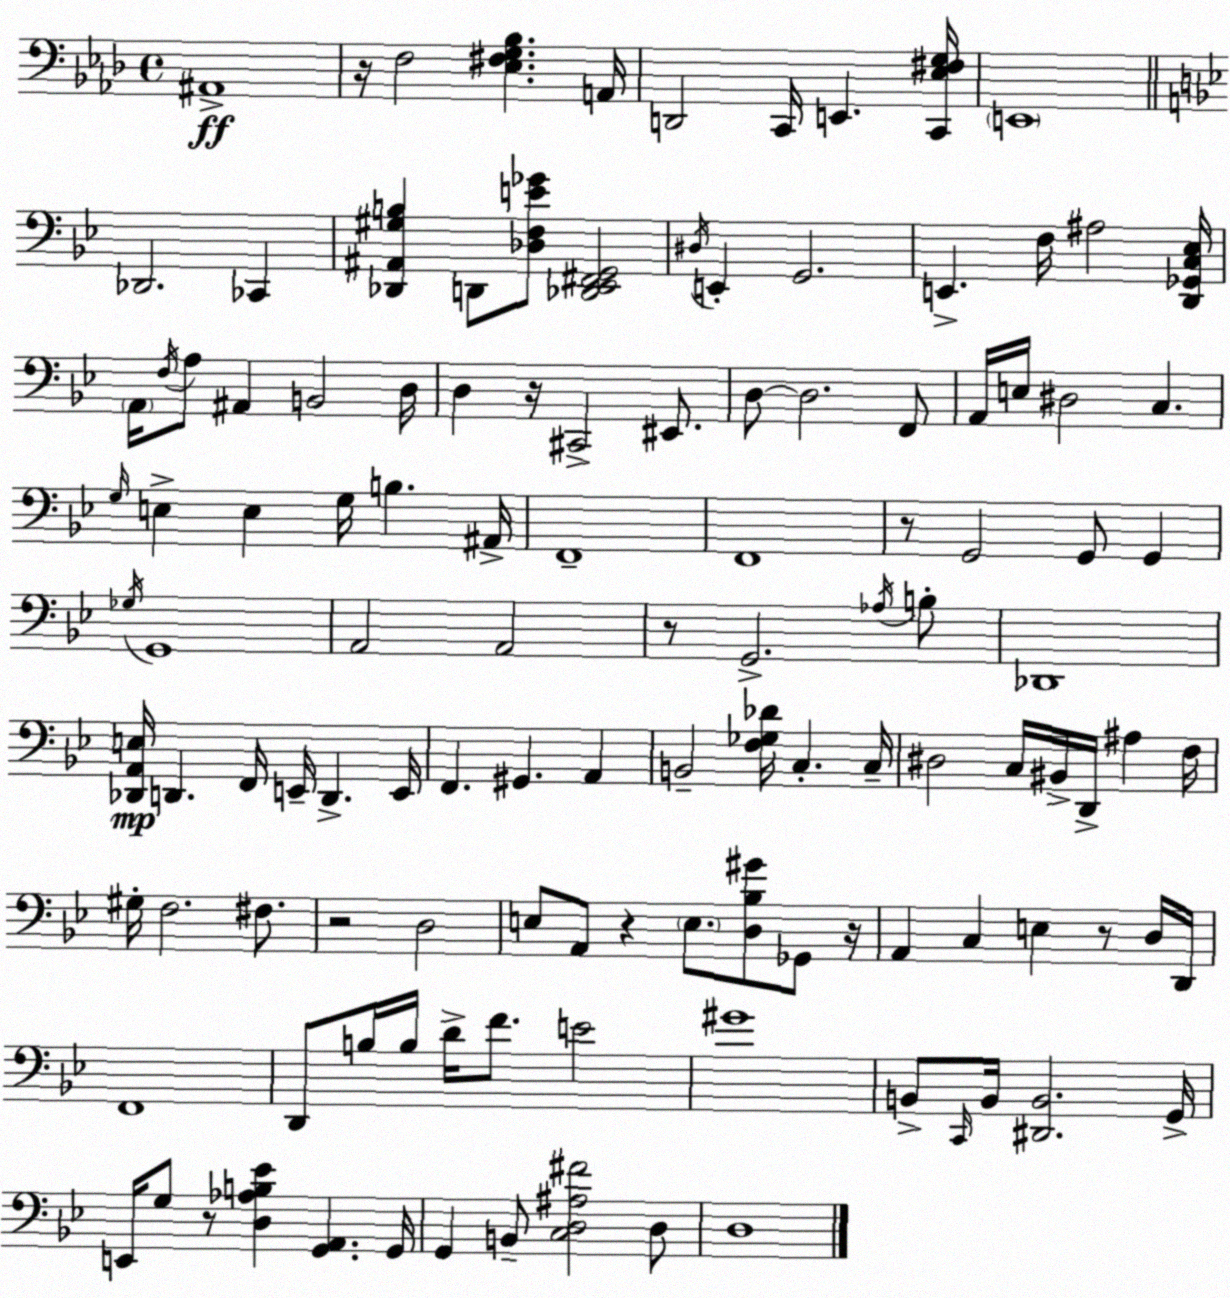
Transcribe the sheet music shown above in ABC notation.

X:1
T:
M:C
L:1/8
K:Fm clef=bass
!ff!!accent!^A,,8 | z/2 F,4 [E,^F,G,B,]3 =A,,/2 | =D,,4 C,,/2 =E,,3 [C,,_E,^F,G,]/2 | =E,,8 ||
K:Gm clef=bass
_D,,6 _C,,2 | [_D,,^A,,^G,=B,]2 =D,, [_D,F,=E_G] [_D,,_E,,^F,,=G,,]4 | {/^D,/2} .=E,,2 G,,6 | !accent!=E,,3 F,/2 ^A,4 [D,,_G,,C,_E,]/2 |
A,,/2 {/F,/2} A, ^A,,2 =B,,4 D,/2 | D,2 z/2 !accent!^C,,4 ^E,,3/2 | D,- D,6 F,, | A,,/2 =E,/2 ^D,4 C,3 |
{G,/2} !accent!=E,2 =E,2 G,/2 =B,3 !accent!^A,,/2 | !tenuto!F,,8 | F,,8 | z G,,4 G,, G,,2 |
{/_G,/2} =G,,8 | A,,4 A,,4 | z !accent!G,,6 {/_A,/2} .=B, | _D,,8 |
!mp![_D,,A,,=E,]/2 =D,,3 F,,/2 !tenuto!=E,,/2 !accent!=D,,3 =E,,/2 | F,,3 ^G,,3 A,,2 | !tenuto!=B,,4 [F,_G,_D]/2 .C,3 !tenuto!C,/2 | ^D,4 C,/2 !accent!^B,,/2 !accent!=D,,/2 ^A,2 F,/2 |
.^G,/2 F,6 ^F,3/2 | z4 D,4 | =E, A,, z2 =E,3/2 [D,B,^G] _G,, z/2 | A,,2 C,2 =E,2 z D,/2 D,,/2 |
F,,8 | D,, =B,/2 =B,/2 !accent!D/2 F3/2 =E4 | ^G8 | !accent!=B,, {C,,/2} =B,,/2 [^D,,=B,,]6 !accent!G,,/2 |
=E,,/2 G, z [D,_A,=B,_E]2 [G,,=A,,]3 G,,/2 | G,,2 !tenuto!=B,, [C,D,^A,^F]4 D, | D,8 |]